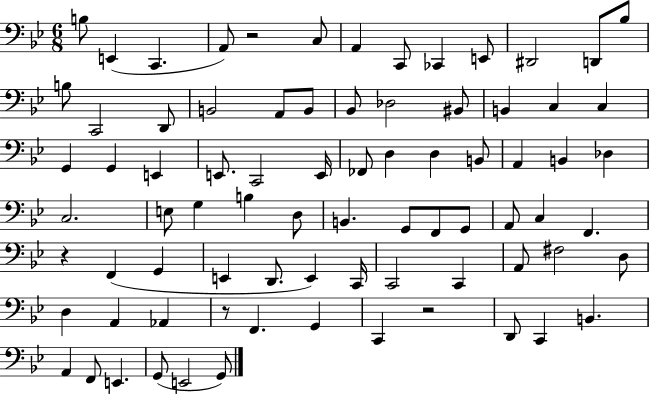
{
  \clef bass
  \numericTimeSignature
  \time 6/8
  \key bes \major
  b8 e,4( c,4. | a,8) r2 c8 | a,4 c,8 ces,4 e,8 | dis,2 d,8 bes8 | \break b8 c,2 d,8 | b,2 a,8 b,8 | bes,8 des2 bis,8 | b,4 c4 c4 | \break g,4 g,4 e,4 | e,8. c,2 e,16 | fes,8 d4 d4 b,8 | a,4 b,4 des4 | \break c2. | e8 g4 b4 d8 | b,4. g,8 f,8 g,8 | a,8 c4 f,4. | \break r4 f,4( g,4 | e,4 d,8. e,4) c,16 | c,2 c,4 | a,8 fis2 d8 | \break d4 a,4 aes,4 | r8 f,4. g,4 | c,4 r2 | d,8 c,4 b,4. | \break a,4 f,8 e,4. | g,8( e,2 g,8) | \bar "|."
}